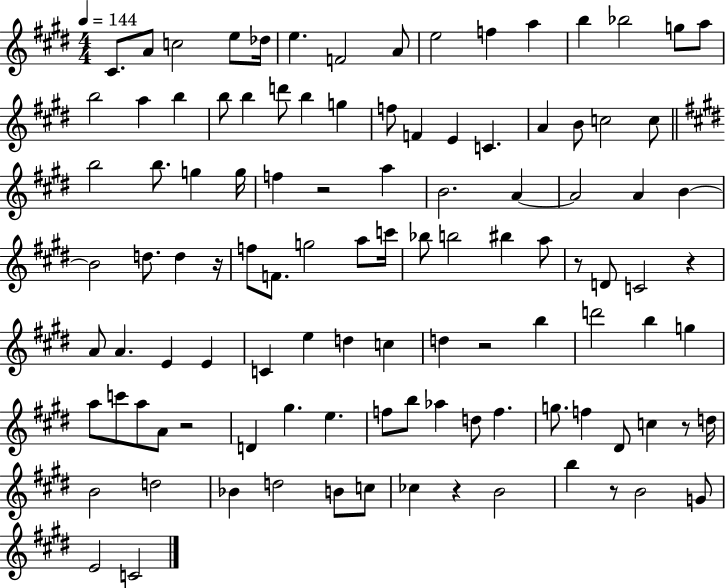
X:1
T:
M:4/4
L:1/8
Q:1/4=144
K:E
C3/2 A =c4 e _d/2 | e3 =F4 A | e4 =f2 a2 | b2 _b4 =g a |
b4 a2 b2 | b b2 =d' b2 =g2 | =f =F2 E2 =C3 | A2 B =c4 =c ||
K:E
b4 b3/2 =g2 =g/2 | =f2 z4 a2 | B6 A2- | A4 A2 B2- |
B4 =d3/2 =d2 z/2 | =f =F3/2 =g4 a =c'/2 | _b =b4 ^b2 a | z =D =C4 z2 |
A A3 E2 E2 | =C2 e2 =d2 =c2 | =d2 z4 b2 | =d'4 b2 =g2 |
a =c' a A z4 | =D2 g3 e3 | =f b _a2 =d =f3 | =g3/2 =f2 D =c2 z =d/2 |
B4 =d4 | _B2 =d4 =B =c | _c2 z2 B4 | b2 z B4 =G |
E4 =C4 |]